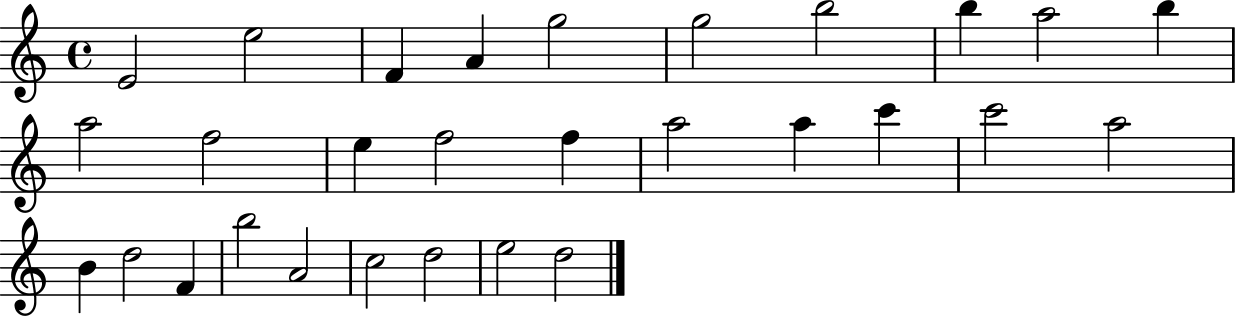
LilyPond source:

{
  \clef treble
  \time 4/4
  \defaultTimeSignature
  \key c \major
  e'2 e''2 | f'4 a'4 g''2 | g''2 b''2 | b''4 a''2 b''4 | \break a''2 f''2 | e''4 f''2 f''4 | a''2 a''4 c'''4 | c'''2 a''2 | \break b'4 d''2 f'4 | b''2 a'2 | c''2 d''2 | e''2 d''2 | \break \bar "|."
}